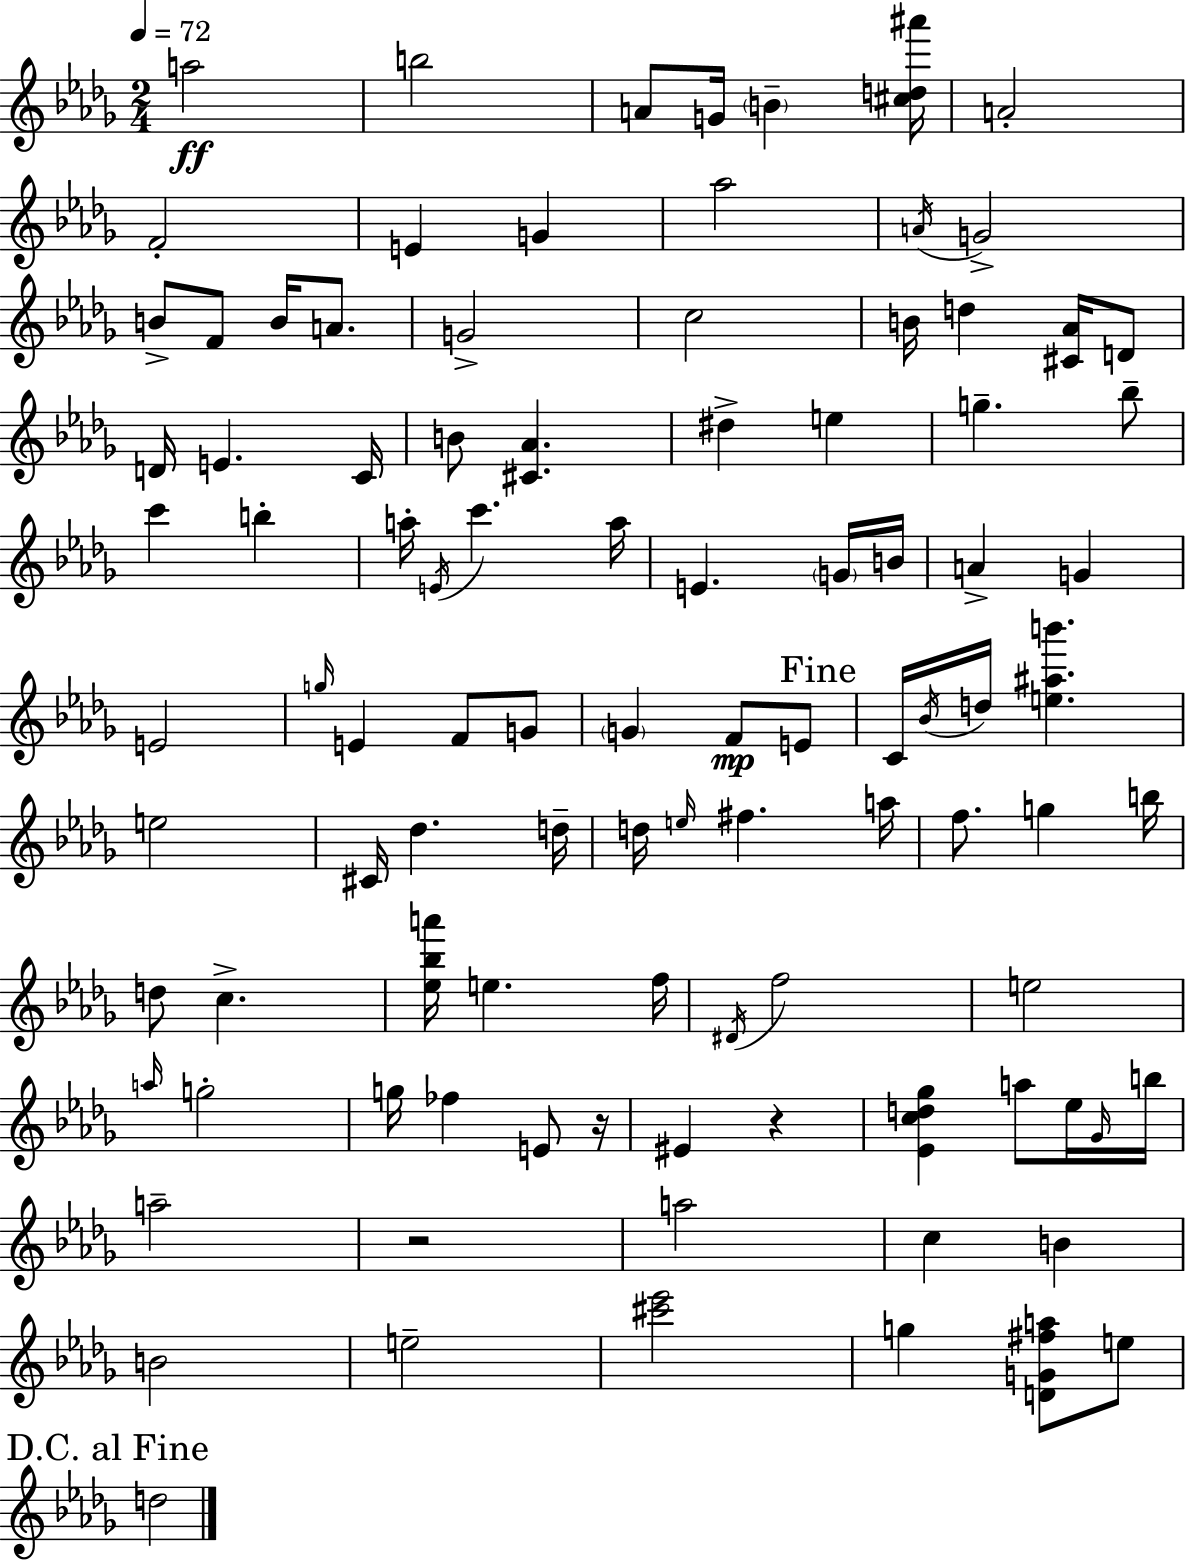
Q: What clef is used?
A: treble